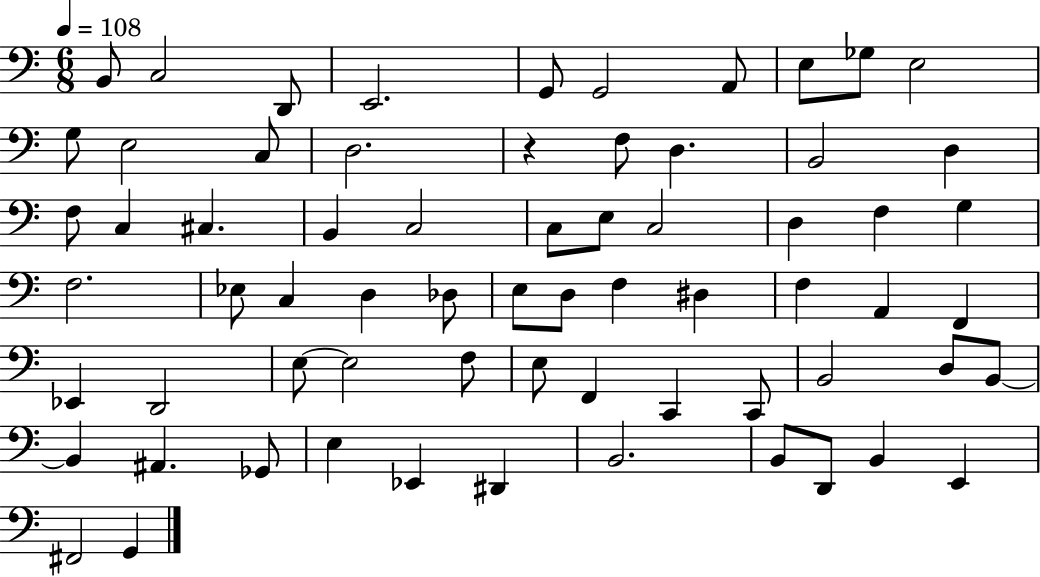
B2/e C3/h D2/e E2/h. G2/e G2/h A2/e E3/e Gb3/e E3/h G3/e E3/h C3/e D3/h. R/q F3/e D3/q. B2/h D3/q F3/e C3/q C#3/q. B2/q C3/h C3/e E3/e C3/h D3/q F3/q G3/q F3/h. Eb3/e C3/q D3/q Db3/e E3/e D3/e F3/q D#3/q F3/q A2/q F2/q Eb2/q D2/h E3/e E3/h F3/e E3/e F2/q C2/q C2/e B2/h D3/e B2/e B2/q A#2/q. Gb2/e E3/q Eb2/q D#2/q B2/h. B2/e D2/e B2/q E2/q F#2/h G2/q